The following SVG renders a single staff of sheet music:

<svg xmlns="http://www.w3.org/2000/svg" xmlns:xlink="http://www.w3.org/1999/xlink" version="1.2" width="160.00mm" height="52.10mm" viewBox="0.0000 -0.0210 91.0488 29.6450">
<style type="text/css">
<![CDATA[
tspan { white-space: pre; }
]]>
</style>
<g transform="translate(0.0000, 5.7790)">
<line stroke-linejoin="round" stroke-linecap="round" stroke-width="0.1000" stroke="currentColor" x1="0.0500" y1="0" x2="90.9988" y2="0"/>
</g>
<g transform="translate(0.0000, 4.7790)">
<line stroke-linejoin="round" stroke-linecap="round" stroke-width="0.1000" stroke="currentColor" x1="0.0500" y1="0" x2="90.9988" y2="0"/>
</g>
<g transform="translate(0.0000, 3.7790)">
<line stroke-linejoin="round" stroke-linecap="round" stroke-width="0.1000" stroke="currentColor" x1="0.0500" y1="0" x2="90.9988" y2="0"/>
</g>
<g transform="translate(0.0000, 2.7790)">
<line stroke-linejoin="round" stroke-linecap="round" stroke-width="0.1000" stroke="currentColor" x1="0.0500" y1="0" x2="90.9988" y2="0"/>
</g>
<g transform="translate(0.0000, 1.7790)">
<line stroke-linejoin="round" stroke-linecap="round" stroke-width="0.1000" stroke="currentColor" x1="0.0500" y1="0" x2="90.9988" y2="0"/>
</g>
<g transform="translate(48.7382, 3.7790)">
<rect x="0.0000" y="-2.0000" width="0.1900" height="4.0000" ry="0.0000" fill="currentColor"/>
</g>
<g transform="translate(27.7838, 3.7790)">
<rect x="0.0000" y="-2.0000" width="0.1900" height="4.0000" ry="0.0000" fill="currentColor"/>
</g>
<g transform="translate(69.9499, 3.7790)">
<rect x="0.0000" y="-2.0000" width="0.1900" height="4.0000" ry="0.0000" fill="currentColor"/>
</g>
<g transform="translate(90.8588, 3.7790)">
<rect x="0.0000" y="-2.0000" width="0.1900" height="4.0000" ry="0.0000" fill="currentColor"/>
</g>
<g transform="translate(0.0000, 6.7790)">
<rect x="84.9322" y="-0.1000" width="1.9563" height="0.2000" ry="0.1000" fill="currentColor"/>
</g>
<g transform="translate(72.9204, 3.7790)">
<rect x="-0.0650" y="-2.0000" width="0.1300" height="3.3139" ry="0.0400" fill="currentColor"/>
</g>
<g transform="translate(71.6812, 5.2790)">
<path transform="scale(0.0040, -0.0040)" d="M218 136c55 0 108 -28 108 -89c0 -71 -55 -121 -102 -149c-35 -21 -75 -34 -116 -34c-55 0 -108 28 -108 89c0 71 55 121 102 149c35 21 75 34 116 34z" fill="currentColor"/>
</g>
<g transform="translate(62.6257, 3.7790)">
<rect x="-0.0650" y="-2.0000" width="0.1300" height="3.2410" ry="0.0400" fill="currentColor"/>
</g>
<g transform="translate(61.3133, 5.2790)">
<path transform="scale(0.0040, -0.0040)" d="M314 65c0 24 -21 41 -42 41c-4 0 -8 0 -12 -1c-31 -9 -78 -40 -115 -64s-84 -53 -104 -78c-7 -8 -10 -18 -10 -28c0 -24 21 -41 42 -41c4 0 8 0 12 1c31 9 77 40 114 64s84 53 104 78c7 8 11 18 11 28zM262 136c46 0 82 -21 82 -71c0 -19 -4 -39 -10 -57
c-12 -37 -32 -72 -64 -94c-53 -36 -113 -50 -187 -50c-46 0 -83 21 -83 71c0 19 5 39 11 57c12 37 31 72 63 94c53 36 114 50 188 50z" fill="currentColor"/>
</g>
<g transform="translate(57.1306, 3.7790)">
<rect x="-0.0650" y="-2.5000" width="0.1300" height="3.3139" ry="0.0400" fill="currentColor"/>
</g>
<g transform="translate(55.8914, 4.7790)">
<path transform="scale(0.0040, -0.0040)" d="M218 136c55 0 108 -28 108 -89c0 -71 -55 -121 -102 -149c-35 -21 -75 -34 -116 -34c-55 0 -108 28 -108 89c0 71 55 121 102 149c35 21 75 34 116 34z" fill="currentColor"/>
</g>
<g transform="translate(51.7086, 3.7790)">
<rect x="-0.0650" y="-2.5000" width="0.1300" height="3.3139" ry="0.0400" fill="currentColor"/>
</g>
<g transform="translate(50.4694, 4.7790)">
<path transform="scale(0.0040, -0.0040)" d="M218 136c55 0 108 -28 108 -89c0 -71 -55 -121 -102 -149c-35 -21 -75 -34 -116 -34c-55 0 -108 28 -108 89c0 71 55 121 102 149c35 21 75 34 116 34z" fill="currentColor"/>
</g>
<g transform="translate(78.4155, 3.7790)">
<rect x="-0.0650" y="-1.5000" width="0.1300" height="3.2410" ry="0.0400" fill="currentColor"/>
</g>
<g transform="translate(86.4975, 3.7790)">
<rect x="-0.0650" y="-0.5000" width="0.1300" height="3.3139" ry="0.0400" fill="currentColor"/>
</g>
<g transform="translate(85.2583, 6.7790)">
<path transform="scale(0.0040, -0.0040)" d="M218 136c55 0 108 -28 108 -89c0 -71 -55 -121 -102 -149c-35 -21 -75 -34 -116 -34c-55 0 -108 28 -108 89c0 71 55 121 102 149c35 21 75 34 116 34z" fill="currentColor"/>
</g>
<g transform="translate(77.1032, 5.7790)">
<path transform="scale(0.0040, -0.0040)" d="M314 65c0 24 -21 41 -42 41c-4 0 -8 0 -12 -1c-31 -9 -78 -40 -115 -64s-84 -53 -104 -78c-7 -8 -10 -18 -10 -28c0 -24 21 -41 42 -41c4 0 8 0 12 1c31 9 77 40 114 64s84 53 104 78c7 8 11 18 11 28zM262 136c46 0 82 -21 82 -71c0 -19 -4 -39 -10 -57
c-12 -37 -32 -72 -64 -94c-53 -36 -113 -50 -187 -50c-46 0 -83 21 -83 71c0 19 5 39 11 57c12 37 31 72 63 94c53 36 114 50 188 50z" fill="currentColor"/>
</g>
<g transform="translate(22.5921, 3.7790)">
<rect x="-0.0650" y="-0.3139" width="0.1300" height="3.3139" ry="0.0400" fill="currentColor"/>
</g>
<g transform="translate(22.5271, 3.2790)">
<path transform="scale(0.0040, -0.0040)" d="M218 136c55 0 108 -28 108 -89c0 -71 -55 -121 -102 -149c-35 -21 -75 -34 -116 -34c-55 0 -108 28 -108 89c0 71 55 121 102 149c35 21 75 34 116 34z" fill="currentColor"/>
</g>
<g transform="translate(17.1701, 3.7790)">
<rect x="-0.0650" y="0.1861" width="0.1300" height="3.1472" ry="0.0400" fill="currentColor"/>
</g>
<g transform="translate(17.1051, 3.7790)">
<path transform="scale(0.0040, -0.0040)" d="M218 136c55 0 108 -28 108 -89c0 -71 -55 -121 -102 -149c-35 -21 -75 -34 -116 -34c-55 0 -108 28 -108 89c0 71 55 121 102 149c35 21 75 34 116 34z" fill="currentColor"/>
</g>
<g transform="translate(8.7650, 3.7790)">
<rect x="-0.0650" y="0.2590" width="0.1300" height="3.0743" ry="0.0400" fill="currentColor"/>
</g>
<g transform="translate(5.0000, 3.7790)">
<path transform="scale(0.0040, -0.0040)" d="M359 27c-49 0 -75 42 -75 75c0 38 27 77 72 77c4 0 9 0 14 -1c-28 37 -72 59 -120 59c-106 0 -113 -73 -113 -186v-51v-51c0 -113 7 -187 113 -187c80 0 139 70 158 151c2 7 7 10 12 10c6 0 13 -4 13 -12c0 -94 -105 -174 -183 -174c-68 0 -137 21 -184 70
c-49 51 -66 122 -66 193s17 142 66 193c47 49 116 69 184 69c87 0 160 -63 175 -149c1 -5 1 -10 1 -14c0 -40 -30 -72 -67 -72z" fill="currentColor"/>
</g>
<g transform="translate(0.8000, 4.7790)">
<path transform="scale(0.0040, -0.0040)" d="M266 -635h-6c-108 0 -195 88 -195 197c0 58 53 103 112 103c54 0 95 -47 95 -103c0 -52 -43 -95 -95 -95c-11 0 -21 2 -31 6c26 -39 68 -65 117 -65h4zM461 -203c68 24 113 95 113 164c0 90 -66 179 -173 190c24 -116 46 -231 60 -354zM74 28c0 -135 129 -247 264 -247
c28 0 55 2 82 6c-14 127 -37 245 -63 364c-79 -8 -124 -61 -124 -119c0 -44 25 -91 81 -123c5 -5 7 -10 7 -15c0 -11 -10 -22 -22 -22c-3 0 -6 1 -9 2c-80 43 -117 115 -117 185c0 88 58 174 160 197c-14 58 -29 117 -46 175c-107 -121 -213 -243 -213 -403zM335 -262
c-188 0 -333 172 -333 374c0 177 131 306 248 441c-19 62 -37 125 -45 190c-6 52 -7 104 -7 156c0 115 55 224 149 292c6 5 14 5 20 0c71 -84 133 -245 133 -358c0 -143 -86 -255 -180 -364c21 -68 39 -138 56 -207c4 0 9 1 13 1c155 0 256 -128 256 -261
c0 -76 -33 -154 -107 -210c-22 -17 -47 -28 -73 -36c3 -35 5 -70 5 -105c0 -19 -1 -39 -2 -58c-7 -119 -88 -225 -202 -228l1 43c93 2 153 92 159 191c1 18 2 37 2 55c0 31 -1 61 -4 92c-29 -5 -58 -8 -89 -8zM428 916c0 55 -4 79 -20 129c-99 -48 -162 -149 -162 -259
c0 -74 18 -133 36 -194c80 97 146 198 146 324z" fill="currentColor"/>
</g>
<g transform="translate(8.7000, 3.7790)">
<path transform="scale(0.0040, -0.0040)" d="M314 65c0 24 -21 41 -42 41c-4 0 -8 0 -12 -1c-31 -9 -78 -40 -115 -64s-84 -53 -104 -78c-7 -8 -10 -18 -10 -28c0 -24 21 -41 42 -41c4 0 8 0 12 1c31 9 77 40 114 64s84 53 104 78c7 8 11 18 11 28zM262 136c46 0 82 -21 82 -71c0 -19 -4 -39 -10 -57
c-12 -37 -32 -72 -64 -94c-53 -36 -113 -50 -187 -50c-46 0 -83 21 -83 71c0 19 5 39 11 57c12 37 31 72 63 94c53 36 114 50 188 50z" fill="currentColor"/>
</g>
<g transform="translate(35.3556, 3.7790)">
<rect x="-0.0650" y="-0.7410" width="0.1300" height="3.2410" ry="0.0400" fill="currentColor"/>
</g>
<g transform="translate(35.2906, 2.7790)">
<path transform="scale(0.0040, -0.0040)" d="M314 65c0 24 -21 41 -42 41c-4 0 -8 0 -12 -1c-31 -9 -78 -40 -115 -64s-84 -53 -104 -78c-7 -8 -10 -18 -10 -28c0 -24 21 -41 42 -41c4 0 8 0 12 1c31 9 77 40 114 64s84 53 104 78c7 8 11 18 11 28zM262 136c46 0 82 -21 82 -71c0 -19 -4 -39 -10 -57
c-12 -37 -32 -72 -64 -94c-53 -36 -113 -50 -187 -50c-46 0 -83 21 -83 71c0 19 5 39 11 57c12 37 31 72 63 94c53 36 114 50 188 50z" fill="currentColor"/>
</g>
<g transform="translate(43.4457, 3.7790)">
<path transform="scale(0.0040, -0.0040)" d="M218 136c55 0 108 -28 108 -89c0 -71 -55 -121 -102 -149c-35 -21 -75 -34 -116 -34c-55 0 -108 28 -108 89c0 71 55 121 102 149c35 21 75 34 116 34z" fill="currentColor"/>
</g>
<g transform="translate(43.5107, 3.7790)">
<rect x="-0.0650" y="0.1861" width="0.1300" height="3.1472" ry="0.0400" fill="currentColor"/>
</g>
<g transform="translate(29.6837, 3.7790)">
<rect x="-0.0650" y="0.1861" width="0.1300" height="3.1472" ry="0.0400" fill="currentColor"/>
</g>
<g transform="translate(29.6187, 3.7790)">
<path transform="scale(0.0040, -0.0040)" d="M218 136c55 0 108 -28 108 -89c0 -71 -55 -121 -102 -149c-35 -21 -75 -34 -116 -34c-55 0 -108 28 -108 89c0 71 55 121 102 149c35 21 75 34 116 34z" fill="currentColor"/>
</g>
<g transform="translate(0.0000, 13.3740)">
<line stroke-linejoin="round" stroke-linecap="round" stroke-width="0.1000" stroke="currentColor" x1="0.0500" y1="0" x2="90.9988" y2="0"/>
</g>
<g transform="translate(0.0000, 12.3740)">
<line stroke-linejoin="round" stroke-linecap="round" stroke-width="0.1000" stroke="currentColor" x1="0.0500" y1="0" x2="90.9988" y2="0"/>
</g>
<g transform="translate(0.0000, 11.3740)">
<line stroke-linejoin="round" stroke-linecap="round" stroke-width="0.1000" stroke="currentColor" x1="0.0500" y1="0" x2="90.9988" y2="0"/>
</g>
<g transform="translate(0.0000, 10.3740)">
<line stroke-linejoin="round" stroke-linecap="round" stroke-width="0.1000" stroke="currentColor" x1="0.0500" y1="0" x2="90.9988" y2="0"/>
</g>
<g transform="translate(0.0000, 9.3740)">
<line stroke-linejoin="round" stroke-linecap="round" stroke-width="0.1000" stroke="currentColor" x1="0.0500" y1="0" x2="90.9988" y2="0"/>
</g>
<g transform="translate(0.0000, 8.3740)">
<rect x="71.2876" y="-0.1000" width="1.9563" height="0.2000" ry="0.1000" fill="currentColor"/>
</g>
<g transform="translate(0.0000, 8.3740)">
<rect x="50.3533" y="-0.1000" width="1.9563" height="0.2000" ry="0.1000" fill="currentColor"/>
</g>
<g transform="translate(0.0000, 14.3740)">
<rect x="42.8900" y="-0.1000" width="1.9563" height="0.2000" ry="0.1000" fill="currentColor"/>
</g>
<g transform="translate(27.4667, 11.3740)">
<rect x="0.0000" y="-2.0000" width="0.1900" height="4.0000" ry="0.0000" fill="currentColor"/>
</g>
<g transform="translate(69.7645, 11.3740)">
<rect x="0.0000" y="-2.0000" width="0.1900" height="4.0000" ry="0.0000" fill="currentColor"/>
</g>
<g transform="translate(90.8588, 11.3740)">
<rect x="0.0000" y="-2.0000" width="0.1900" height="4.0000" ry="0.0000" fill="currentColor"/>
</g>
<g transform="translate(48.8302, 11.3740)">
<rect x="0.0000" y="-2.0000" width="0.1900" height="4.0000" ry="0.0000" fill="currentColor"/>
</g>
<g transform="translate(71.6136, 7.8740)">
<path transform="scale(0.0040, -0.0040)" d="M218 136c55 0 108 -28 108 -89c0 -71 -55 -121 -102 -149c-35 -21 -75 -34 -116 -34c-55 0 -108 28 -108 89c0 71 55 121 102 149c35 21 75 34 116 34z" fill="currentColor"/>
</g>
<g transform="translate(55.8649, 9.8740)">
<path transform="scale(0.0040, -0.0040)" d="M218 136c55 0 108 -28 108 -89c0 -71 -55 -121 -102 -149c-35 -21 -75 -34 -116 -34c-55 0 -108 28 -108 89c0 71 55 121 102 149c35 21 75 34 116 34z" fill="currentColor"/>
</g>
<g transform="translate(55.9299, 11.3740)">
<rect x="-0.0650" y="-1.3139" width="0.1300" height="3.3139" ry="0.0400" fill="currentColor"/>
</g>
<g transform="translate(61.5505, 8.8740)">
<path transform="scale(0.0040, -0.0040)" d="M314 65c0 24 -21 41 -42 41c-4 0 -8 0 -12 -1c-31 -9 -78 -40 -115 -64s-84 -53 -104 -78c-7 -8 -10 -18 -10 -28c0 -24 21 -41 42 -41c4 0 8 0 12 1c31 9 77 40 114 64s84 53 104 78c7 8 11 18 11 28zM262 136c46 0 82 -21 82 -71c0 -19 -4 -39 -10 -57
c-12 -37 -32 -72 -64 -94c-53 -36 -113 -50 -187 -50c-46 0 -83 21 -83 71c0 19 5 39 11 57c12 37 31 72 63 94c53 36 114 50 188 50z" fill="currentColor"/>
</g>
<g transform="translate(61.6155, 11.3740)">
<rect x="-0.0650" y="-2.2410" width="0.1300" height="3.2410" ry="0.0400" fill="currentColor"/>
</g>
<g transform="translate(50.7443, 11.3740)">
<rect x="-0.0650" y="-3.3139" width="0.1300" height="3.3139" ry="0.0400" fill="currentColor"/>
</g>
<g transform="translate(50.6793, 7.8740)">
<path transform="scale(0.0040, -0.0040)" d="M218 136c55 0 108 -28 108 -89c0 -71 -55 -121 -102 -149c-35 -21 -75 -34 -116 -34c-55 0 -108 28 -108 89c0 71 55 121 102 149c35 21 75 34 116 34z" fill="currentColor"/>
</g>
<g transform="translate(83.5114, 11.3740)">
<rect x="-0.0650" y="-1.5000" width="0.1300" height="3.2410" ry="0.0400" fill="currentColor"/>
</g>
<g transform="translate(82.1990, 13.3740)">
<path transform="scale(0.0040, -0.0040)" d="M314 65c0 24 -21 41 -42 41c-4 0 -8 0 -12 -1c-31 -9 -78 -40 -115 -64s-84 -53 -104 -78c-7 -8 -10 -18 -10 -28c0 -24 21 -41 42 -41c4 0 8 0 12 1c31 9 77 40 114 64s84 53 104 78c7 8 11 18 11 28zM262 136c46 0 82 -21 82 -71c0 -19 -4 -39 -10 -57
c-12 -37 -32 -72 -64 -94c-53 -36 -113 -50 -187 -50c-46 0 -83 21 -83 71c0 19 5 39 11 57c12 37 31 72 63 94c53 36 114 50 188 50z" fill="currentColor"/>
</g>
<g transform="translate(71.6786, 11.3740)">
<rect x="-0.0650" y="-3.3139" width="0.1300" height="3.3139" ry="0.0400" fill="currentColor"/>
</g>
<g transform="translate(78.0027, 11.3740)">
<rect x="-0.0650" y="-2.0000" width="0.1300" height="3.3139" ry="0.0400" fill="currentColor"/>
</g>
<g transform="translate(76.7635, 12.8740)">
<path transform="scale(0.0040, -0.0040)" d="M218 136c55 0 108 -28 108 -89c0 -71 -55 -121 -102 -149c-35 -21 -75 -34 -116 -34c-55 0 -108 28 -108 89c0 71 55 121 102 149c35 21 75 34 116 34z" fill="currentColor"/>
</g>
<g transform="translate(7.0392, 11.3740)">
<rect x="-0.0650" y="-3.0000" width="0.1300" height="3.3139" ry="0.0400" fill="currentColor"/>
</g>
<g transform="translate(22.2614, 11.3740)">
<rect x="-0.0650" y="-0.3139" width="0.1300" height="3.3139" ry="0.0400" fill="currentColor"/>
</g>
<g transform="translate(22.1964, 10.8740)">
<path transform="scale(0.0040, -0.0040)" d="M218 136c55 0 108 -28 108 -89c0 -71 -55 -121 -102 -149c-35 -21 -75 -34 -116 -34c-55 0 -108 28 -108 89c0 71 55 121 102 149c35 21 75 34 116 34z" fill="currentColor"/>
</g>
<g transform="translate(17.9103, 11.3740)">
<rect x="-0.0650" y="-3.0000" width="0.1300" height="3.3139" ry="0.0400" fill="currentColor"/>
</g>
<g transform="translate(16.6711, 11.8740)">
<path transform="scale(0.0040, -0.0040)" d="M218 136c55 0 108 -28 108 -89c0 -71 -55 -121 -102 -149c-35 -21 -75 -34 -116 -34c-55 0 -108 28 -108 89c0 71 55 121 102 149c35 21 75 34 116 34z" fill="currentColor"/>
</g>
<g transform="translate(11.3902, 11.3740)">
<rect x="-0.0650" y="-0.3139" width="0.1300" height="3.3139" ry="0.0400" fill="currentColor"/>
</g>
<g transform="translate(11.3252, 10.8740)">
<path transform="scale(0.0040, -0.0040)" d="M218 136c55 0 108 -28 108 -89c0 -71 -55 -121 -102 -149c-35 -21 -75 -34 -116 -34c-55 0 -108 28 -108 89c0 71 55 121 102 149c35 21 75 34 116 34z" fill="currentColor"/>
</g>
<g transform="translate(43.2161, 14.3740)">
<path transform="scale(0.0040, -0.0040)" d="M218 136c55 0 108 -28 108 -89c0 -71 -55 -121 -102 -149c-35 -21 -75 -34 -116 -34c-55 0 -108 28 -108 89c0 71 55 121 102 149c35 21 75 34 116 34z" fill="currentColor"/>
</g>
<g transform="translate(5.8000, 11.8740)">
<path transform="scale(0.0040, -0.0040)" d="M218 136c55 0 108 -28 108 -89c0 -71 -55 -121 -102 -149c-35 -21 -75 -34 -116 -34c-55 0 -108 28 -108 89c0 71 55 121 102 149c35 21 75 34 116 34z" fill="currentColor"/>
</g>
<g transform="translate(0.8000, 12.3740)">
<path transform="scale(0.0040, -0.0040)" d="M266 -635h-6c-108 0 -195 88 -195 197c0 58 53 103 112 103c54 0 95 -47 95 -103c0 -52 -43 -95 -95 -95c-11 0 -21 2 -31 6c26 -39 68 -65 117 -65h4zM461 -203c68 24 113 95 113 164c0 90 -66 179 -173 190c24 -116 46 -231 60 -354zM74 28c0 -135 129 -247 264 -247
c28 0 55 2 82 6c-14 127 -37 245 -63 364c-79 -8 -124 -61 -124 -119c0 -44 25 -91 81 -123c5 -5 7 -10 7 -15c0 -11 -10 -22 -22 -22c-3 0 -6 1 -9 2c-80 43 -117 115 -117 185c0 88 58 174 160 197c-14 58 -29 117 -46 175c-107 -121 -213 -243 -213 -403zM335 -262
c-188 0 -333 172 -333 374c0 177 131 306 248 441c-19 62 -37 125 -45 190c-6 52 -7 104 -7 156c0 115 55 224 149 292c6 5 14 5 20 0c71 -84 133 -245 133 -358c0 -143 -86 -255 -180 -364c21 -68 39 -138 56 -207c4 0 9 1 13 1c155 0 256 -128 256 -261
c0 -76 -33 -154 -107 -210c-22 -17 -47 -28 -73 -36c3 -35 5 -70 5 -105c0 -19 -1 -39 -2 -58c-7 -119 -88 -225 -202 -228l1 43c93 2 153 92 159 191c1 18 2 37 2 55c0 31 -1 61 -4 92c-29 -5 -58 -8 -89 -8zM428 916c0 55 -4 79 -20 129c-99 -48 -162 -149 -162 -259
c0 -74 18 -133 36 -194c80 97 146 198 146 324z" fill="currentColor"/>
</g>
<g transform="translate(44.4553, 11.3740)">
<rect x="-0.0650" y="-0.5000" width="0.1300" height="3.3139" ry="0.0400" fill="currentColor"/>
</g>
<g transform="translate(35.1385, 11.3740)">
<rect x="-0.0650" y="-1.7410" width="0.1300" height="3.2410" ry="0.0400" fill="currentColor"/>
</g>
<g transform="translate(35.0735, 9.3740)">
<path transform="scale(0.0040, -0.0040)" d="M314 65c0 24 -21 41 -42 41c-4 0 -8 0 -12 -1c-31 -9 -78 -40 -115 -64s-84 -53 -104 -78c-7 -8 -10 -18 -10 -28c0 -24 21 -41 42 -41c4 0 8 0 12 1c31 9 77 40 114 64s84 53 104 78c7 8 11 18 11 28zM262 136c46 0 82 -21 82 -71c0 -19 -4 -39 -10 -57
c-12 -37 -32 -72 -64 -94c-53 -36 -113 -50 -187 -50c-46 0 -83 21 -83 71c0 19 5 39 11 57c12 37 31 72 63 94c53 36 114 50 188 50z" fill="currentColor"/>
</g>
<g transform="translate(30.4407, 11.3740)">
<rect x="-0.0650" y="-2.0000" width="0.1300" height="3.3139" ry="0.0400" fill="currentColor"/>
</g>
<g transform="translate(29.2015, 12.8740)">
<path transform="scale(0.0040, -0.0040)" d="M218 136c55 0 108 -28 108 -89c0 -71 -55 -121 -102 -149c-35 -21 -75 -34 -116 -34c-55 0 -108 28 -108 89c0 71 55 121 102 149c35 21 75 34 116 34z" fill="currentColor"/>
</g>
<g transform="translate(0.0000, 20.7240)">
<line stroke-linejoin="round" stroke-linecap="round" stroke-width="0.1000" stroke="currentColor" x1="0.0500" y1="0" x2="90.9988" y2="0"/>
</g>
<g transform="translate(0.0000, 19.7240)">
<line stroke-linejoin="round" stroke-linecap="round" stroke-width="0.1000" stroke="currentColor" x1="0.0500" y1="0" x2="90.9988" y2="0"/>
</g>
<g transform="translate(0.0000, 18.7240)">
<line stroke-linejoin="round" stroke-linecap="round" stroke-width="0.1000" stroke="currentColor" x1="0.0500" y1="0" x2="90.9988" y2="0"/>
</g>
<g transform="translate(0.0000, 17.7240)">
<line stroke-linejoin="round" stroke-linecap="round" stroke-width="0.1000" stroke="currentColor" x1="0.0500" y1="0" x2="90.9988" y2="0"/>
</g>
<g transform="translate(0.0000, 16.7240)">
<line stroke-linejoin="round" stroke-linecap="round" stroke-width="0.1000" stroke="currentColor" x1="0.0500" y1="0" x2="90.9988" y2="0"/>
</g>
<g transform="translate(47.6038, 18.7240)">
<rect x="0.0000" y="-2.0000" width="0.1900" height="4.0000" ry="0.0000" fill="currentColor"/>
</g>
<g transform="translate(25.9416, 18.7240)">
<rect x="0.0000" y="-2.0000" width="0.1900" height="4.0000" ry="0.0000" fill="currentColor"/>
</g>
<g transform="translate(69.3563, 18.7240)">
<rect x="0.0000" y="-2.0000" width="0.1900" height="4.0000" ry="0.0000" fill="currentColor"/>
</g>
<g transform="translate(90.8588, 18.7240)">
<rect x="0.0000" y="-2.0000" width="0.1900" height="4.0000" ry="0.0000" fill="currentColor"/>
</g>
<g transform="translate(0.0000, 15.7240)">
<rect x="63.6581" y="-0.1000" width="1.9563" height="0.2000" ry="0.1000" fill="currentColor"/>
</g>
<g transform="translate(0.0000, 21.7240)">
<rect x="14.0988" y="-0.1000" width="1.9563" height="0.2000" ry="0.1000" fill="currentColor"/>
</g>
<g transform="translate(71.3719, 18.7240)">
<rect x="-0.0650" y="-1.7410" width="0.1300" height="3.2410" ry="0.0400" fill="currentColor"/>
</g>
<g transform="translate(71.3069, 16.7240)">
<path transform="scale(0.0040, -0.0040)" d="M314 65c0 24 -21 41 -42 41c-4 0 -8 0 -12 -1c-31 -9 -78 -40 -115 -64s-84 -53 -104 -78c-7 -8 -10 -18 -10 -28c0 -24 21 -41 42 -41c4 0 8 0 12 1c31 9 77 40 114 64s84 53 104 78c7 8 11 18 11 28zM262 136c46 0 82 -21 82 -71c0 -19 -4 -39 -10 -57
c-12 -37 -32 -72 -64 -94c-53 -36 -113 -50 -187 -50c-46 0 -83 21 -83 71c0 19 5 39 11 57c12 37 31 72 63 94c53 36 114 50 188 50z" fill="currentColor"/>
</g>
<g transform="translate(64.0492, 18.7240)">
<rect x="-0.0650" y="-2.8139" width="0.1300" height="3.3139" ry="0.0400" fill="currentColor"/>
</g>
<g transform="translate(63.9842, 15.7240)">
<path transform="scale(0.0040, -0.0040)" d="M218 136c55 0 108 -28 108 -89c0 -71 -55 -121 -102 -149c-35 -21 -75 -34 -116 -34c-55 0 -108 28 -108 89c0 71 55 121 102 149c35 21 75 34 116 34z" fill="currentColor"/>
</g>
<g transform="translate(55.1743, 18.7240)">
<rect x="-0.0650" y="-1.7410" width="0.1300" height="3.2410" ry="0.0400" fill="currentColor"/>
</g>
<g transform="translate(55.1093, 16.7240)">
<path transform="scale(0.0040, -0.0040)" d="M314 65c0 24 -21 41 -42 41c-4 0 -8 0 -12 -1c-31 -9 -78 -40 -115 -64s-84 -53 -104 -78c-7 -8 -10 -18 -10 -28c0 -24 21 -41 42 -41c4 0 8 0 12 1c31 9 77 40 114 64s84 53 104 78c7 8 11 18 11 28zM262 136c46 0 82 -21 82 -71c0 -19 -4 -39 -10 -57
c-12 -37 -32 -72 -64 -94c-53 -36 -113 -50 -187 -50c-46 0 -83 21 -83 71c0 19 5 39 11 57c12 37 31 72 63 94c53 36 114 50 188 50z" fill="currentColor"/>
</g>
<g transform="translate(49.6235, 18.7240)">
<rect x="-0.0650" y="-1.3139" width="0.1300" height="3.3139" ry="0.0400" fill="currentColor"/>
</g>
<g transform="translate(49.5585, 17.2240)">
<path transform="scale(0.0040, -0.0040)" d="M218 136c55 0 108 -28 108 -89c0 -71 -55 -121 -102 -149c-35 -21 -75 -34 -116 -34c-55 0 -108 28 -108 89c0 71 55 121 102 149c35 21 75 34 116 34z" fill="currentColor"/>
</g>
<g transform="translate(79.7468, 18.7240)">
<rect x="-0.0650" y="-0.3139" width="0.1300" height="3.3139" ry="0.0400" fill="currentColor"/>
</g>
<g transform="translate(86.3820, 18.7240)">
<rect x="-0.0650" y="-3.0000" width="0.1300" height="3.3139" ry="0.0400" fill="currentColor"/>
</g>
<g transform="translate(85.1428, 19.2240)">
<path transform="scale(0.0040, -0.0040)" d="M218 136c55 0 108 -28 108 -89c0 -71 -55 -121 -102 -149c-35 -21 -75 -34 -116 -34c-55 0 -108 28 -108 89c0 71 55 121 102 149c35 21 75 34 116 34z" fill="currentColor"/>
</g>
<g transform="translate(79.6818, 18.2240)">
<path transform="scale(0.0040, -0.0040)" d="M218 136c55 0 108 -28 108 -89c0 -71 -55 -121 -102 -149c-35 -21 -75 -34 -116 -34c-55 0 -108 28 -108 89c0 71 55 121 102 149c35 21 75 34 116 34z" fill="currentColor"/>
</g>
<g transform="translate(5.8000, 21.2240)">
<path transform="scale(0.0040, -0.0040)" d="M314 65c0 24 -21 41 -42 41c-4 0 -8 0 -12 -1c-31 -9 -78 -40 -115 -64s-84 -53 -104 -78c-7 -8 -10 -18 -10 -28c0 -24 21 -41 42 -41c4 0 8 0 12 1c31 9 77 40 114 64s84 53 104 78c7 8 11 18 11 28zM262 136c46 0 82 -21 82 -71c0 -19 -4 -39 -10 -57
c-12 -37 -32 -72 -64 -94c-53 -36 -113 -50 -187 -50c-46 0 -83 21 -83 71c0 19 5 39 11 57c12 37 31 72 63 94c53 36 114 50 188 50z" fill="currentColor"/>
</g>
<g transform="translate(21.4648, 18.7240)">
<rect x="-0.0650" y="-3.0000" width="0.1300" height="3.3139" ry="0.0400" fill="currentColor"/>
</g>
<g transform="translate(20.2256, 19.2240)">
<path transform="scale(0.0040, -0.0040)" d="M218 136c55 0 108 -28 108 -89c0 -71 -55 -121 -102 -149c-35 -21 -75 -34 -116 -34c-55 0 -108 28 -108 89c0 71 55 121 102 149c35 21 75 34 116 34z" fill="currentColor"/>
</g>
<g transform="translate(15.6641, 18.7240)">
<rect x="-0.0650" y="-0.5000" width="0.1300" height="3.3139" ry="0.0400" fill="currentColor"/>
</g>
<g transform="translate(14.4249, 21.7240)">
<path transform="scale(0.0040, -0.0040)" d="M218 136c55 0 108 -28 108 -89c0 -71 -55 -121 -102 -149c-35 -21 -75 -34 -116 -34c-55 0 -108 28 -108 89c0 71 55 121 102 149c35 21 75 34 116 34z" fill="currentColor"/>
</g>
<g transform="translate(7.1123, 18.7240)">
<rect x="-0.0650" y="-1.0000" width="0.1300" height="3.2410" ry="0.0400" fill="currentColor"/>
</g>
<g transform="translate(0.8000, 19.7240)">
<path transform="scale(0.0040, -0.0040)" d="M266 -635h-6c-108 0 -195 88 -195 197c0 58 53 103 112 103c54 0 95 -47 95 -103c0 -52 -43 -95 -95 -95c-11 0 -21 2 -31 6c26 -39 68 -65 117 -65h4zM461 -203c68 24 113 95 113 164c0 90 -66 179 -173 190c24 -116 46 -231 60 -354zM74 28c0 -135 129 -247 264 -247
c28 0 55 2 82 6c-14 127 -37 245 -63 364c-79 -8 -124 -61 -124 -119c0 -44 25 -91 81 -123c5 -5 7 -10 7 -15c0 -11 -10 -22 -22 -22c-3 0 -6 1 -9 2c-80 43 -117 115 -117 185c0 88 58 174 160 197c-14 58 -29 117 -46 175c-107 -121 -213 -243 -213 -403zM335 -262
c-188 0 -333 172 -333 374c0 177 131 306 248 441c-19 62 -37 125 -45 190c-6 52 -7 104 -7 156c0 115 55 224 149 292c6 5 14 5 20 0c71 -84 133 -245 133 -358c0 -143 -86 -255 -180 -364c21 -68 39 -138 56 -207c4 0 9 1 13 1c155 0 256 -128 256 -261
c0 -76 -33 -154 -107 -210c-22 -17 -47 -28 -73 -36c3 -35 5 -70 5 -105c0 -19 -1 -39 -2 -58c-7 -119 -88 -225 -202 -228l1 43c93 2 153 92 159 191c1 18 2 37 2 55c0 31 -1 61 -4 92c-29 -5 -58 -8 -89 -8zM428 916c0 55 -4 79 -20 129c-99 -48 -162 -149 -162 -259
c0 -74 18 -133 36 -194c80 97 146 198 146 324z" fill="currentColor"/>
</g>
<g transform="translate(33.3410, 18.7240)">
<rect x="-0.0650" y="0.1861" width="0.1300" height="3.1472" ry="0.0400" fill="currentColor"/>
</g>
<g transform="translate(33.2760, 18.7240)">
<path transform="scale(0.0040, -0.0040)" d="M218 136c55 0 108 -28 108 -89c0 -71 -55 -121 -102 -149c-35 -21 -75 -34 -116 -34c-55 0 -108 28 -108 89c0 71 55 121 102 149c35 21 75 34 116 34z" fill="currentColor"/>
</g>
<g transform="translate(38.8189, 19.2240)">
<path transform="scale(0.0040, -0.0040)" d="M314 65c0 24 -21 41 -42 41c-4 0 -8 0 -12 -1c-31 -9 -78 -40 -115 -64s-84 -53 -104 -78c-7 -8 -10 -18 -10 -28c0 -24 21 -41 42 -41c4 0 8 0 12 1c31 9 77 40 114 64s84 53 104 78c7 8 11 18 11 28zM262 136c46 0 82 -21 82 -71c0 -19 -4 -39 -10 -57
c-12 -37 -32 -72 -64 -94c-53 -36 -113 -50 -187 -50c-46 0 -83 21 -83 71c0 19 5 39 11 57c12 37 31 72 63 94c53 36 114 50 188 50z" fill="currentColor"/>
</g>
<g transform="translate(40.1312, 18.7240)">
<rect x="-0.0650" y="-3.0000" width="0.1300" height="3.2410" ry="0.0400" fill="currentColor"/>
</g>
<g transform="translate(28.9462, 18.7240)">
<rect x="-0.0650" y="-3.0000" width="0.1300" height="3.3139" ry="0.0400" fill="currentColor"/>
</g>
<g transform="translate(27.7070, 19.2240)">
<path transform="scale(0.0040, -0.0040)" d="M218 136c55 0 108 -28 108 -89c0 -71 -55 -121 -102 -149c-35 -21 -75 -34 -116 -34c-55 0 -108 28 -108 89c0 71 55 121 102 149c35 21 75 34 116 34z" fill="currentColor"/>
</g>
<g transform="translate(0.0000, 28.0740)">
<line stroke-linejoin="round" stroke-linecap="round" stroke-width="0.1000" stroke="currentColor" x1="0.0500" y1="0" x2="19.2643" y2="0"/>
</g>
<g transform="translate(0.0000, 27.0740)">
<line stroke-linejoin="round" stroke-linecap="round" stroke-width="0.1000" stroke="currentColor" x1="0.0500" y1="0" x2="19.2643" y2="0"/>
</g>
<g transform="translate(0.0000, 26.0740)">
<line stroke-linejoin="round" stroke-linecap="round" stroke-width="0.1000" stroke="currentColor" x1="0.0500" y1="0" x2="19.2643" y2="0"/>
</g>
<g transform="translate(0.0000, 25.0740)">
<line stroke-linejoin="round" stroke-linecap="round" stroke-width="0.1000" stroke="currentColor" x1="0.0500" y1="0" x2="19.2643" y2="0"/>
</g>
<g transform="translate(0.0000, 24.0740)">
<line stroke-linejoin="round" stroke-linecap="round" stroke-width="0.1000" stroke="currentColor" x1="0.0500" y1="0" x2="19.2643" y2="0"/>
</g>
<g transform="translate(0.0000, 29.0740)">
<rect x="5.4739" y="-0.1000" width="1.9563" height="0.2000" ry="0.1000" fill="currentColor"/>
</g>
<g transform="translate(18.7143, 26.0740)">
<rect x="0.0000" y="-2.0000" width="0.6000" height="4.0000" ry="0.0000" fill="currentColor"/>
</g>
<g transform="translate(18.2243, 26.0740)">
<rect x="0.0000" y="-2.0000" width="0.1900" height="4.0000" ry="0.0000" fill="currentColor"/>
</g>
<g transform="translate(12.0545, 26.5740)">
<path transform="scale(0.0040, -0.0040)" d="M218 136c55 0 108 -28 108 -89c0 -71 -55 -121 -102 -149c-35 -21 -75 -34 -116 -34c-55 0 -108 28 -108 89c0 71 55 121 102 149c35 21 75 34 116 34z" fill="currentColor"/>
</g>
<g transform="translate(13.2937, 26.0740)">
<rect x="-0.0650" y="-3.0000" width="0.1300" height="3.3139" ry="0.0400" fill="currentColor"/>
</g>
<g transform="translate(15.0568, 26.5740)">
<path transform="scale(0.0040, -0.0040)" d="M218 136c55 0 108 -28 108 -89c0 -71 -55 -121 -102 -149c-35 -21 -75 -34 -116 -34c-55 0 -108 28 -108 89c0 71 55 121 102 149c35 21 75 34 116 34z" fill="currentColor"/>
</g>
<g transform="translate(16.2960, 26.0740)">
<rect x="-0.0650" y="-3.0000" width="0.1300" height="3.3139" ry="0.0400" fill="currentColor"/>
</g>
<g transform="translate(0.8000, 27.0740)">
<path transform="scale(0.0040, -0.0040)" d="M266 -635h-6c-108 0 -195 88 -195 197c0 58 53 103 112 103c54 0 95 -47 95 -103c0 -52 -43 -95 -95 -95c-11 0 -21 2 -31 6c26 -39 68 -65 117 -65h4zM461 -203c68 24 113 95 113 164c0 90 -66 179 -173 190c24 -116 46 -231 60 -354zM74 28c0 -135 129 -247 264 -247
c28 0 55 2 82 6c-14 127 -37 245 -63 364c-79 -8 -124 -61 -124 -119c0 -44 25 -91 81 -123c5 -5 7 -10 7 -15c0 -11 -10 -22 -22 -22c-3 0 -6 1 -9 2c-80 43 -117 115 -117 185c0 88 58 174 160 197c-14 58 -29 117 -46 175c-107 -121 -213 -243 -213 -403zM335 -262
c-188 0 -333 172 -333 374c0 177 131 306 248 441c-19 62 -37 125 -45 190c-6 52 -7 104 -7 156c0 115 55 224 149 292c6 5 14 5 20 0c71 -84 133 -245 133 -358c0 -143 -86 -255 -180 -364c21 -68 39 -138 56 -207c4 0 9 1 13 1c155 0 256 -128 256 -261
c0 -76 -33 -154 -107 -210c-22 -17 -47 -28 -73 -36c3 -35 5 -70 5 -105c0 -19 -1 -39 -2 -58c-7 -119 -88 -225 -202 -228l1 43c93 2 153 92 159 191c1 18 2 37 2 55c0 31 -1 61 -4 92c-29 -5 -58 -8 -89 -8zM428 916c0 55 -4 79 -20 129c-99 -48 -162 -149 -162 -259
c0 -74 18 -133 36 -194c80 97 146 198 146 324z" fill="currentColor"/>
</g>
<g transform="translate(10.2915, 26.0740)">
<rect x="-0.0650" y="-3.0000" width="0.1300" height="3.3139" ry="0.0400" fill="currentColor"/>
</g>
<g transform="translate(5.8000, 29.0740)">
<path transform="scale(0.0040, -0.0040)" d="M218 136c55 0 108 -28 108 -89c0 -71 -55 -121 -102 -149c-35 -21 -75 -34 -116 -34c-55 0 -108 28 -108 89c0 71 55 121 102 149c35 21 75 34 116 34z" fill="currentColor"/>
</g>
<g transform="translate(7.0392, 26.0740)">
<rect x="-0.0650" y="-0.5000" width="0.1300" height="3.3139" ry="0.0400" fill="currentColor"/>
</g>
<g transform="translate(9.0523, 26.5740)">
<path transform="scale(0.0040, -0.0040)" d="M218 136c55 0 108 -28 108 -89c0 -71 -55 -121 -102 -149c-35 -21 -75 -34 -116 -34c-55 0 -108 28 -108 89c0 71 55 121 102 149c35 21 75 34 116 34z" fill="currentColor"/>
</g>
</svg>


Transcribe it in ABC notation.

X:1
T:
M:C
L:1/8
K:C
B4 B2 c2 | B2 d4 B2 | G2 G2 F4 | F2 E4 C2 |
A2 c2 A2 c2 | F2 f4 C2 | b2 e2 g4 | b2 F2 E4 |
D4 C2 A2 | A2 B2 A4 | e2 f4 a2 | f4 c2 A2 |
C2 A2 A2 A2 |]